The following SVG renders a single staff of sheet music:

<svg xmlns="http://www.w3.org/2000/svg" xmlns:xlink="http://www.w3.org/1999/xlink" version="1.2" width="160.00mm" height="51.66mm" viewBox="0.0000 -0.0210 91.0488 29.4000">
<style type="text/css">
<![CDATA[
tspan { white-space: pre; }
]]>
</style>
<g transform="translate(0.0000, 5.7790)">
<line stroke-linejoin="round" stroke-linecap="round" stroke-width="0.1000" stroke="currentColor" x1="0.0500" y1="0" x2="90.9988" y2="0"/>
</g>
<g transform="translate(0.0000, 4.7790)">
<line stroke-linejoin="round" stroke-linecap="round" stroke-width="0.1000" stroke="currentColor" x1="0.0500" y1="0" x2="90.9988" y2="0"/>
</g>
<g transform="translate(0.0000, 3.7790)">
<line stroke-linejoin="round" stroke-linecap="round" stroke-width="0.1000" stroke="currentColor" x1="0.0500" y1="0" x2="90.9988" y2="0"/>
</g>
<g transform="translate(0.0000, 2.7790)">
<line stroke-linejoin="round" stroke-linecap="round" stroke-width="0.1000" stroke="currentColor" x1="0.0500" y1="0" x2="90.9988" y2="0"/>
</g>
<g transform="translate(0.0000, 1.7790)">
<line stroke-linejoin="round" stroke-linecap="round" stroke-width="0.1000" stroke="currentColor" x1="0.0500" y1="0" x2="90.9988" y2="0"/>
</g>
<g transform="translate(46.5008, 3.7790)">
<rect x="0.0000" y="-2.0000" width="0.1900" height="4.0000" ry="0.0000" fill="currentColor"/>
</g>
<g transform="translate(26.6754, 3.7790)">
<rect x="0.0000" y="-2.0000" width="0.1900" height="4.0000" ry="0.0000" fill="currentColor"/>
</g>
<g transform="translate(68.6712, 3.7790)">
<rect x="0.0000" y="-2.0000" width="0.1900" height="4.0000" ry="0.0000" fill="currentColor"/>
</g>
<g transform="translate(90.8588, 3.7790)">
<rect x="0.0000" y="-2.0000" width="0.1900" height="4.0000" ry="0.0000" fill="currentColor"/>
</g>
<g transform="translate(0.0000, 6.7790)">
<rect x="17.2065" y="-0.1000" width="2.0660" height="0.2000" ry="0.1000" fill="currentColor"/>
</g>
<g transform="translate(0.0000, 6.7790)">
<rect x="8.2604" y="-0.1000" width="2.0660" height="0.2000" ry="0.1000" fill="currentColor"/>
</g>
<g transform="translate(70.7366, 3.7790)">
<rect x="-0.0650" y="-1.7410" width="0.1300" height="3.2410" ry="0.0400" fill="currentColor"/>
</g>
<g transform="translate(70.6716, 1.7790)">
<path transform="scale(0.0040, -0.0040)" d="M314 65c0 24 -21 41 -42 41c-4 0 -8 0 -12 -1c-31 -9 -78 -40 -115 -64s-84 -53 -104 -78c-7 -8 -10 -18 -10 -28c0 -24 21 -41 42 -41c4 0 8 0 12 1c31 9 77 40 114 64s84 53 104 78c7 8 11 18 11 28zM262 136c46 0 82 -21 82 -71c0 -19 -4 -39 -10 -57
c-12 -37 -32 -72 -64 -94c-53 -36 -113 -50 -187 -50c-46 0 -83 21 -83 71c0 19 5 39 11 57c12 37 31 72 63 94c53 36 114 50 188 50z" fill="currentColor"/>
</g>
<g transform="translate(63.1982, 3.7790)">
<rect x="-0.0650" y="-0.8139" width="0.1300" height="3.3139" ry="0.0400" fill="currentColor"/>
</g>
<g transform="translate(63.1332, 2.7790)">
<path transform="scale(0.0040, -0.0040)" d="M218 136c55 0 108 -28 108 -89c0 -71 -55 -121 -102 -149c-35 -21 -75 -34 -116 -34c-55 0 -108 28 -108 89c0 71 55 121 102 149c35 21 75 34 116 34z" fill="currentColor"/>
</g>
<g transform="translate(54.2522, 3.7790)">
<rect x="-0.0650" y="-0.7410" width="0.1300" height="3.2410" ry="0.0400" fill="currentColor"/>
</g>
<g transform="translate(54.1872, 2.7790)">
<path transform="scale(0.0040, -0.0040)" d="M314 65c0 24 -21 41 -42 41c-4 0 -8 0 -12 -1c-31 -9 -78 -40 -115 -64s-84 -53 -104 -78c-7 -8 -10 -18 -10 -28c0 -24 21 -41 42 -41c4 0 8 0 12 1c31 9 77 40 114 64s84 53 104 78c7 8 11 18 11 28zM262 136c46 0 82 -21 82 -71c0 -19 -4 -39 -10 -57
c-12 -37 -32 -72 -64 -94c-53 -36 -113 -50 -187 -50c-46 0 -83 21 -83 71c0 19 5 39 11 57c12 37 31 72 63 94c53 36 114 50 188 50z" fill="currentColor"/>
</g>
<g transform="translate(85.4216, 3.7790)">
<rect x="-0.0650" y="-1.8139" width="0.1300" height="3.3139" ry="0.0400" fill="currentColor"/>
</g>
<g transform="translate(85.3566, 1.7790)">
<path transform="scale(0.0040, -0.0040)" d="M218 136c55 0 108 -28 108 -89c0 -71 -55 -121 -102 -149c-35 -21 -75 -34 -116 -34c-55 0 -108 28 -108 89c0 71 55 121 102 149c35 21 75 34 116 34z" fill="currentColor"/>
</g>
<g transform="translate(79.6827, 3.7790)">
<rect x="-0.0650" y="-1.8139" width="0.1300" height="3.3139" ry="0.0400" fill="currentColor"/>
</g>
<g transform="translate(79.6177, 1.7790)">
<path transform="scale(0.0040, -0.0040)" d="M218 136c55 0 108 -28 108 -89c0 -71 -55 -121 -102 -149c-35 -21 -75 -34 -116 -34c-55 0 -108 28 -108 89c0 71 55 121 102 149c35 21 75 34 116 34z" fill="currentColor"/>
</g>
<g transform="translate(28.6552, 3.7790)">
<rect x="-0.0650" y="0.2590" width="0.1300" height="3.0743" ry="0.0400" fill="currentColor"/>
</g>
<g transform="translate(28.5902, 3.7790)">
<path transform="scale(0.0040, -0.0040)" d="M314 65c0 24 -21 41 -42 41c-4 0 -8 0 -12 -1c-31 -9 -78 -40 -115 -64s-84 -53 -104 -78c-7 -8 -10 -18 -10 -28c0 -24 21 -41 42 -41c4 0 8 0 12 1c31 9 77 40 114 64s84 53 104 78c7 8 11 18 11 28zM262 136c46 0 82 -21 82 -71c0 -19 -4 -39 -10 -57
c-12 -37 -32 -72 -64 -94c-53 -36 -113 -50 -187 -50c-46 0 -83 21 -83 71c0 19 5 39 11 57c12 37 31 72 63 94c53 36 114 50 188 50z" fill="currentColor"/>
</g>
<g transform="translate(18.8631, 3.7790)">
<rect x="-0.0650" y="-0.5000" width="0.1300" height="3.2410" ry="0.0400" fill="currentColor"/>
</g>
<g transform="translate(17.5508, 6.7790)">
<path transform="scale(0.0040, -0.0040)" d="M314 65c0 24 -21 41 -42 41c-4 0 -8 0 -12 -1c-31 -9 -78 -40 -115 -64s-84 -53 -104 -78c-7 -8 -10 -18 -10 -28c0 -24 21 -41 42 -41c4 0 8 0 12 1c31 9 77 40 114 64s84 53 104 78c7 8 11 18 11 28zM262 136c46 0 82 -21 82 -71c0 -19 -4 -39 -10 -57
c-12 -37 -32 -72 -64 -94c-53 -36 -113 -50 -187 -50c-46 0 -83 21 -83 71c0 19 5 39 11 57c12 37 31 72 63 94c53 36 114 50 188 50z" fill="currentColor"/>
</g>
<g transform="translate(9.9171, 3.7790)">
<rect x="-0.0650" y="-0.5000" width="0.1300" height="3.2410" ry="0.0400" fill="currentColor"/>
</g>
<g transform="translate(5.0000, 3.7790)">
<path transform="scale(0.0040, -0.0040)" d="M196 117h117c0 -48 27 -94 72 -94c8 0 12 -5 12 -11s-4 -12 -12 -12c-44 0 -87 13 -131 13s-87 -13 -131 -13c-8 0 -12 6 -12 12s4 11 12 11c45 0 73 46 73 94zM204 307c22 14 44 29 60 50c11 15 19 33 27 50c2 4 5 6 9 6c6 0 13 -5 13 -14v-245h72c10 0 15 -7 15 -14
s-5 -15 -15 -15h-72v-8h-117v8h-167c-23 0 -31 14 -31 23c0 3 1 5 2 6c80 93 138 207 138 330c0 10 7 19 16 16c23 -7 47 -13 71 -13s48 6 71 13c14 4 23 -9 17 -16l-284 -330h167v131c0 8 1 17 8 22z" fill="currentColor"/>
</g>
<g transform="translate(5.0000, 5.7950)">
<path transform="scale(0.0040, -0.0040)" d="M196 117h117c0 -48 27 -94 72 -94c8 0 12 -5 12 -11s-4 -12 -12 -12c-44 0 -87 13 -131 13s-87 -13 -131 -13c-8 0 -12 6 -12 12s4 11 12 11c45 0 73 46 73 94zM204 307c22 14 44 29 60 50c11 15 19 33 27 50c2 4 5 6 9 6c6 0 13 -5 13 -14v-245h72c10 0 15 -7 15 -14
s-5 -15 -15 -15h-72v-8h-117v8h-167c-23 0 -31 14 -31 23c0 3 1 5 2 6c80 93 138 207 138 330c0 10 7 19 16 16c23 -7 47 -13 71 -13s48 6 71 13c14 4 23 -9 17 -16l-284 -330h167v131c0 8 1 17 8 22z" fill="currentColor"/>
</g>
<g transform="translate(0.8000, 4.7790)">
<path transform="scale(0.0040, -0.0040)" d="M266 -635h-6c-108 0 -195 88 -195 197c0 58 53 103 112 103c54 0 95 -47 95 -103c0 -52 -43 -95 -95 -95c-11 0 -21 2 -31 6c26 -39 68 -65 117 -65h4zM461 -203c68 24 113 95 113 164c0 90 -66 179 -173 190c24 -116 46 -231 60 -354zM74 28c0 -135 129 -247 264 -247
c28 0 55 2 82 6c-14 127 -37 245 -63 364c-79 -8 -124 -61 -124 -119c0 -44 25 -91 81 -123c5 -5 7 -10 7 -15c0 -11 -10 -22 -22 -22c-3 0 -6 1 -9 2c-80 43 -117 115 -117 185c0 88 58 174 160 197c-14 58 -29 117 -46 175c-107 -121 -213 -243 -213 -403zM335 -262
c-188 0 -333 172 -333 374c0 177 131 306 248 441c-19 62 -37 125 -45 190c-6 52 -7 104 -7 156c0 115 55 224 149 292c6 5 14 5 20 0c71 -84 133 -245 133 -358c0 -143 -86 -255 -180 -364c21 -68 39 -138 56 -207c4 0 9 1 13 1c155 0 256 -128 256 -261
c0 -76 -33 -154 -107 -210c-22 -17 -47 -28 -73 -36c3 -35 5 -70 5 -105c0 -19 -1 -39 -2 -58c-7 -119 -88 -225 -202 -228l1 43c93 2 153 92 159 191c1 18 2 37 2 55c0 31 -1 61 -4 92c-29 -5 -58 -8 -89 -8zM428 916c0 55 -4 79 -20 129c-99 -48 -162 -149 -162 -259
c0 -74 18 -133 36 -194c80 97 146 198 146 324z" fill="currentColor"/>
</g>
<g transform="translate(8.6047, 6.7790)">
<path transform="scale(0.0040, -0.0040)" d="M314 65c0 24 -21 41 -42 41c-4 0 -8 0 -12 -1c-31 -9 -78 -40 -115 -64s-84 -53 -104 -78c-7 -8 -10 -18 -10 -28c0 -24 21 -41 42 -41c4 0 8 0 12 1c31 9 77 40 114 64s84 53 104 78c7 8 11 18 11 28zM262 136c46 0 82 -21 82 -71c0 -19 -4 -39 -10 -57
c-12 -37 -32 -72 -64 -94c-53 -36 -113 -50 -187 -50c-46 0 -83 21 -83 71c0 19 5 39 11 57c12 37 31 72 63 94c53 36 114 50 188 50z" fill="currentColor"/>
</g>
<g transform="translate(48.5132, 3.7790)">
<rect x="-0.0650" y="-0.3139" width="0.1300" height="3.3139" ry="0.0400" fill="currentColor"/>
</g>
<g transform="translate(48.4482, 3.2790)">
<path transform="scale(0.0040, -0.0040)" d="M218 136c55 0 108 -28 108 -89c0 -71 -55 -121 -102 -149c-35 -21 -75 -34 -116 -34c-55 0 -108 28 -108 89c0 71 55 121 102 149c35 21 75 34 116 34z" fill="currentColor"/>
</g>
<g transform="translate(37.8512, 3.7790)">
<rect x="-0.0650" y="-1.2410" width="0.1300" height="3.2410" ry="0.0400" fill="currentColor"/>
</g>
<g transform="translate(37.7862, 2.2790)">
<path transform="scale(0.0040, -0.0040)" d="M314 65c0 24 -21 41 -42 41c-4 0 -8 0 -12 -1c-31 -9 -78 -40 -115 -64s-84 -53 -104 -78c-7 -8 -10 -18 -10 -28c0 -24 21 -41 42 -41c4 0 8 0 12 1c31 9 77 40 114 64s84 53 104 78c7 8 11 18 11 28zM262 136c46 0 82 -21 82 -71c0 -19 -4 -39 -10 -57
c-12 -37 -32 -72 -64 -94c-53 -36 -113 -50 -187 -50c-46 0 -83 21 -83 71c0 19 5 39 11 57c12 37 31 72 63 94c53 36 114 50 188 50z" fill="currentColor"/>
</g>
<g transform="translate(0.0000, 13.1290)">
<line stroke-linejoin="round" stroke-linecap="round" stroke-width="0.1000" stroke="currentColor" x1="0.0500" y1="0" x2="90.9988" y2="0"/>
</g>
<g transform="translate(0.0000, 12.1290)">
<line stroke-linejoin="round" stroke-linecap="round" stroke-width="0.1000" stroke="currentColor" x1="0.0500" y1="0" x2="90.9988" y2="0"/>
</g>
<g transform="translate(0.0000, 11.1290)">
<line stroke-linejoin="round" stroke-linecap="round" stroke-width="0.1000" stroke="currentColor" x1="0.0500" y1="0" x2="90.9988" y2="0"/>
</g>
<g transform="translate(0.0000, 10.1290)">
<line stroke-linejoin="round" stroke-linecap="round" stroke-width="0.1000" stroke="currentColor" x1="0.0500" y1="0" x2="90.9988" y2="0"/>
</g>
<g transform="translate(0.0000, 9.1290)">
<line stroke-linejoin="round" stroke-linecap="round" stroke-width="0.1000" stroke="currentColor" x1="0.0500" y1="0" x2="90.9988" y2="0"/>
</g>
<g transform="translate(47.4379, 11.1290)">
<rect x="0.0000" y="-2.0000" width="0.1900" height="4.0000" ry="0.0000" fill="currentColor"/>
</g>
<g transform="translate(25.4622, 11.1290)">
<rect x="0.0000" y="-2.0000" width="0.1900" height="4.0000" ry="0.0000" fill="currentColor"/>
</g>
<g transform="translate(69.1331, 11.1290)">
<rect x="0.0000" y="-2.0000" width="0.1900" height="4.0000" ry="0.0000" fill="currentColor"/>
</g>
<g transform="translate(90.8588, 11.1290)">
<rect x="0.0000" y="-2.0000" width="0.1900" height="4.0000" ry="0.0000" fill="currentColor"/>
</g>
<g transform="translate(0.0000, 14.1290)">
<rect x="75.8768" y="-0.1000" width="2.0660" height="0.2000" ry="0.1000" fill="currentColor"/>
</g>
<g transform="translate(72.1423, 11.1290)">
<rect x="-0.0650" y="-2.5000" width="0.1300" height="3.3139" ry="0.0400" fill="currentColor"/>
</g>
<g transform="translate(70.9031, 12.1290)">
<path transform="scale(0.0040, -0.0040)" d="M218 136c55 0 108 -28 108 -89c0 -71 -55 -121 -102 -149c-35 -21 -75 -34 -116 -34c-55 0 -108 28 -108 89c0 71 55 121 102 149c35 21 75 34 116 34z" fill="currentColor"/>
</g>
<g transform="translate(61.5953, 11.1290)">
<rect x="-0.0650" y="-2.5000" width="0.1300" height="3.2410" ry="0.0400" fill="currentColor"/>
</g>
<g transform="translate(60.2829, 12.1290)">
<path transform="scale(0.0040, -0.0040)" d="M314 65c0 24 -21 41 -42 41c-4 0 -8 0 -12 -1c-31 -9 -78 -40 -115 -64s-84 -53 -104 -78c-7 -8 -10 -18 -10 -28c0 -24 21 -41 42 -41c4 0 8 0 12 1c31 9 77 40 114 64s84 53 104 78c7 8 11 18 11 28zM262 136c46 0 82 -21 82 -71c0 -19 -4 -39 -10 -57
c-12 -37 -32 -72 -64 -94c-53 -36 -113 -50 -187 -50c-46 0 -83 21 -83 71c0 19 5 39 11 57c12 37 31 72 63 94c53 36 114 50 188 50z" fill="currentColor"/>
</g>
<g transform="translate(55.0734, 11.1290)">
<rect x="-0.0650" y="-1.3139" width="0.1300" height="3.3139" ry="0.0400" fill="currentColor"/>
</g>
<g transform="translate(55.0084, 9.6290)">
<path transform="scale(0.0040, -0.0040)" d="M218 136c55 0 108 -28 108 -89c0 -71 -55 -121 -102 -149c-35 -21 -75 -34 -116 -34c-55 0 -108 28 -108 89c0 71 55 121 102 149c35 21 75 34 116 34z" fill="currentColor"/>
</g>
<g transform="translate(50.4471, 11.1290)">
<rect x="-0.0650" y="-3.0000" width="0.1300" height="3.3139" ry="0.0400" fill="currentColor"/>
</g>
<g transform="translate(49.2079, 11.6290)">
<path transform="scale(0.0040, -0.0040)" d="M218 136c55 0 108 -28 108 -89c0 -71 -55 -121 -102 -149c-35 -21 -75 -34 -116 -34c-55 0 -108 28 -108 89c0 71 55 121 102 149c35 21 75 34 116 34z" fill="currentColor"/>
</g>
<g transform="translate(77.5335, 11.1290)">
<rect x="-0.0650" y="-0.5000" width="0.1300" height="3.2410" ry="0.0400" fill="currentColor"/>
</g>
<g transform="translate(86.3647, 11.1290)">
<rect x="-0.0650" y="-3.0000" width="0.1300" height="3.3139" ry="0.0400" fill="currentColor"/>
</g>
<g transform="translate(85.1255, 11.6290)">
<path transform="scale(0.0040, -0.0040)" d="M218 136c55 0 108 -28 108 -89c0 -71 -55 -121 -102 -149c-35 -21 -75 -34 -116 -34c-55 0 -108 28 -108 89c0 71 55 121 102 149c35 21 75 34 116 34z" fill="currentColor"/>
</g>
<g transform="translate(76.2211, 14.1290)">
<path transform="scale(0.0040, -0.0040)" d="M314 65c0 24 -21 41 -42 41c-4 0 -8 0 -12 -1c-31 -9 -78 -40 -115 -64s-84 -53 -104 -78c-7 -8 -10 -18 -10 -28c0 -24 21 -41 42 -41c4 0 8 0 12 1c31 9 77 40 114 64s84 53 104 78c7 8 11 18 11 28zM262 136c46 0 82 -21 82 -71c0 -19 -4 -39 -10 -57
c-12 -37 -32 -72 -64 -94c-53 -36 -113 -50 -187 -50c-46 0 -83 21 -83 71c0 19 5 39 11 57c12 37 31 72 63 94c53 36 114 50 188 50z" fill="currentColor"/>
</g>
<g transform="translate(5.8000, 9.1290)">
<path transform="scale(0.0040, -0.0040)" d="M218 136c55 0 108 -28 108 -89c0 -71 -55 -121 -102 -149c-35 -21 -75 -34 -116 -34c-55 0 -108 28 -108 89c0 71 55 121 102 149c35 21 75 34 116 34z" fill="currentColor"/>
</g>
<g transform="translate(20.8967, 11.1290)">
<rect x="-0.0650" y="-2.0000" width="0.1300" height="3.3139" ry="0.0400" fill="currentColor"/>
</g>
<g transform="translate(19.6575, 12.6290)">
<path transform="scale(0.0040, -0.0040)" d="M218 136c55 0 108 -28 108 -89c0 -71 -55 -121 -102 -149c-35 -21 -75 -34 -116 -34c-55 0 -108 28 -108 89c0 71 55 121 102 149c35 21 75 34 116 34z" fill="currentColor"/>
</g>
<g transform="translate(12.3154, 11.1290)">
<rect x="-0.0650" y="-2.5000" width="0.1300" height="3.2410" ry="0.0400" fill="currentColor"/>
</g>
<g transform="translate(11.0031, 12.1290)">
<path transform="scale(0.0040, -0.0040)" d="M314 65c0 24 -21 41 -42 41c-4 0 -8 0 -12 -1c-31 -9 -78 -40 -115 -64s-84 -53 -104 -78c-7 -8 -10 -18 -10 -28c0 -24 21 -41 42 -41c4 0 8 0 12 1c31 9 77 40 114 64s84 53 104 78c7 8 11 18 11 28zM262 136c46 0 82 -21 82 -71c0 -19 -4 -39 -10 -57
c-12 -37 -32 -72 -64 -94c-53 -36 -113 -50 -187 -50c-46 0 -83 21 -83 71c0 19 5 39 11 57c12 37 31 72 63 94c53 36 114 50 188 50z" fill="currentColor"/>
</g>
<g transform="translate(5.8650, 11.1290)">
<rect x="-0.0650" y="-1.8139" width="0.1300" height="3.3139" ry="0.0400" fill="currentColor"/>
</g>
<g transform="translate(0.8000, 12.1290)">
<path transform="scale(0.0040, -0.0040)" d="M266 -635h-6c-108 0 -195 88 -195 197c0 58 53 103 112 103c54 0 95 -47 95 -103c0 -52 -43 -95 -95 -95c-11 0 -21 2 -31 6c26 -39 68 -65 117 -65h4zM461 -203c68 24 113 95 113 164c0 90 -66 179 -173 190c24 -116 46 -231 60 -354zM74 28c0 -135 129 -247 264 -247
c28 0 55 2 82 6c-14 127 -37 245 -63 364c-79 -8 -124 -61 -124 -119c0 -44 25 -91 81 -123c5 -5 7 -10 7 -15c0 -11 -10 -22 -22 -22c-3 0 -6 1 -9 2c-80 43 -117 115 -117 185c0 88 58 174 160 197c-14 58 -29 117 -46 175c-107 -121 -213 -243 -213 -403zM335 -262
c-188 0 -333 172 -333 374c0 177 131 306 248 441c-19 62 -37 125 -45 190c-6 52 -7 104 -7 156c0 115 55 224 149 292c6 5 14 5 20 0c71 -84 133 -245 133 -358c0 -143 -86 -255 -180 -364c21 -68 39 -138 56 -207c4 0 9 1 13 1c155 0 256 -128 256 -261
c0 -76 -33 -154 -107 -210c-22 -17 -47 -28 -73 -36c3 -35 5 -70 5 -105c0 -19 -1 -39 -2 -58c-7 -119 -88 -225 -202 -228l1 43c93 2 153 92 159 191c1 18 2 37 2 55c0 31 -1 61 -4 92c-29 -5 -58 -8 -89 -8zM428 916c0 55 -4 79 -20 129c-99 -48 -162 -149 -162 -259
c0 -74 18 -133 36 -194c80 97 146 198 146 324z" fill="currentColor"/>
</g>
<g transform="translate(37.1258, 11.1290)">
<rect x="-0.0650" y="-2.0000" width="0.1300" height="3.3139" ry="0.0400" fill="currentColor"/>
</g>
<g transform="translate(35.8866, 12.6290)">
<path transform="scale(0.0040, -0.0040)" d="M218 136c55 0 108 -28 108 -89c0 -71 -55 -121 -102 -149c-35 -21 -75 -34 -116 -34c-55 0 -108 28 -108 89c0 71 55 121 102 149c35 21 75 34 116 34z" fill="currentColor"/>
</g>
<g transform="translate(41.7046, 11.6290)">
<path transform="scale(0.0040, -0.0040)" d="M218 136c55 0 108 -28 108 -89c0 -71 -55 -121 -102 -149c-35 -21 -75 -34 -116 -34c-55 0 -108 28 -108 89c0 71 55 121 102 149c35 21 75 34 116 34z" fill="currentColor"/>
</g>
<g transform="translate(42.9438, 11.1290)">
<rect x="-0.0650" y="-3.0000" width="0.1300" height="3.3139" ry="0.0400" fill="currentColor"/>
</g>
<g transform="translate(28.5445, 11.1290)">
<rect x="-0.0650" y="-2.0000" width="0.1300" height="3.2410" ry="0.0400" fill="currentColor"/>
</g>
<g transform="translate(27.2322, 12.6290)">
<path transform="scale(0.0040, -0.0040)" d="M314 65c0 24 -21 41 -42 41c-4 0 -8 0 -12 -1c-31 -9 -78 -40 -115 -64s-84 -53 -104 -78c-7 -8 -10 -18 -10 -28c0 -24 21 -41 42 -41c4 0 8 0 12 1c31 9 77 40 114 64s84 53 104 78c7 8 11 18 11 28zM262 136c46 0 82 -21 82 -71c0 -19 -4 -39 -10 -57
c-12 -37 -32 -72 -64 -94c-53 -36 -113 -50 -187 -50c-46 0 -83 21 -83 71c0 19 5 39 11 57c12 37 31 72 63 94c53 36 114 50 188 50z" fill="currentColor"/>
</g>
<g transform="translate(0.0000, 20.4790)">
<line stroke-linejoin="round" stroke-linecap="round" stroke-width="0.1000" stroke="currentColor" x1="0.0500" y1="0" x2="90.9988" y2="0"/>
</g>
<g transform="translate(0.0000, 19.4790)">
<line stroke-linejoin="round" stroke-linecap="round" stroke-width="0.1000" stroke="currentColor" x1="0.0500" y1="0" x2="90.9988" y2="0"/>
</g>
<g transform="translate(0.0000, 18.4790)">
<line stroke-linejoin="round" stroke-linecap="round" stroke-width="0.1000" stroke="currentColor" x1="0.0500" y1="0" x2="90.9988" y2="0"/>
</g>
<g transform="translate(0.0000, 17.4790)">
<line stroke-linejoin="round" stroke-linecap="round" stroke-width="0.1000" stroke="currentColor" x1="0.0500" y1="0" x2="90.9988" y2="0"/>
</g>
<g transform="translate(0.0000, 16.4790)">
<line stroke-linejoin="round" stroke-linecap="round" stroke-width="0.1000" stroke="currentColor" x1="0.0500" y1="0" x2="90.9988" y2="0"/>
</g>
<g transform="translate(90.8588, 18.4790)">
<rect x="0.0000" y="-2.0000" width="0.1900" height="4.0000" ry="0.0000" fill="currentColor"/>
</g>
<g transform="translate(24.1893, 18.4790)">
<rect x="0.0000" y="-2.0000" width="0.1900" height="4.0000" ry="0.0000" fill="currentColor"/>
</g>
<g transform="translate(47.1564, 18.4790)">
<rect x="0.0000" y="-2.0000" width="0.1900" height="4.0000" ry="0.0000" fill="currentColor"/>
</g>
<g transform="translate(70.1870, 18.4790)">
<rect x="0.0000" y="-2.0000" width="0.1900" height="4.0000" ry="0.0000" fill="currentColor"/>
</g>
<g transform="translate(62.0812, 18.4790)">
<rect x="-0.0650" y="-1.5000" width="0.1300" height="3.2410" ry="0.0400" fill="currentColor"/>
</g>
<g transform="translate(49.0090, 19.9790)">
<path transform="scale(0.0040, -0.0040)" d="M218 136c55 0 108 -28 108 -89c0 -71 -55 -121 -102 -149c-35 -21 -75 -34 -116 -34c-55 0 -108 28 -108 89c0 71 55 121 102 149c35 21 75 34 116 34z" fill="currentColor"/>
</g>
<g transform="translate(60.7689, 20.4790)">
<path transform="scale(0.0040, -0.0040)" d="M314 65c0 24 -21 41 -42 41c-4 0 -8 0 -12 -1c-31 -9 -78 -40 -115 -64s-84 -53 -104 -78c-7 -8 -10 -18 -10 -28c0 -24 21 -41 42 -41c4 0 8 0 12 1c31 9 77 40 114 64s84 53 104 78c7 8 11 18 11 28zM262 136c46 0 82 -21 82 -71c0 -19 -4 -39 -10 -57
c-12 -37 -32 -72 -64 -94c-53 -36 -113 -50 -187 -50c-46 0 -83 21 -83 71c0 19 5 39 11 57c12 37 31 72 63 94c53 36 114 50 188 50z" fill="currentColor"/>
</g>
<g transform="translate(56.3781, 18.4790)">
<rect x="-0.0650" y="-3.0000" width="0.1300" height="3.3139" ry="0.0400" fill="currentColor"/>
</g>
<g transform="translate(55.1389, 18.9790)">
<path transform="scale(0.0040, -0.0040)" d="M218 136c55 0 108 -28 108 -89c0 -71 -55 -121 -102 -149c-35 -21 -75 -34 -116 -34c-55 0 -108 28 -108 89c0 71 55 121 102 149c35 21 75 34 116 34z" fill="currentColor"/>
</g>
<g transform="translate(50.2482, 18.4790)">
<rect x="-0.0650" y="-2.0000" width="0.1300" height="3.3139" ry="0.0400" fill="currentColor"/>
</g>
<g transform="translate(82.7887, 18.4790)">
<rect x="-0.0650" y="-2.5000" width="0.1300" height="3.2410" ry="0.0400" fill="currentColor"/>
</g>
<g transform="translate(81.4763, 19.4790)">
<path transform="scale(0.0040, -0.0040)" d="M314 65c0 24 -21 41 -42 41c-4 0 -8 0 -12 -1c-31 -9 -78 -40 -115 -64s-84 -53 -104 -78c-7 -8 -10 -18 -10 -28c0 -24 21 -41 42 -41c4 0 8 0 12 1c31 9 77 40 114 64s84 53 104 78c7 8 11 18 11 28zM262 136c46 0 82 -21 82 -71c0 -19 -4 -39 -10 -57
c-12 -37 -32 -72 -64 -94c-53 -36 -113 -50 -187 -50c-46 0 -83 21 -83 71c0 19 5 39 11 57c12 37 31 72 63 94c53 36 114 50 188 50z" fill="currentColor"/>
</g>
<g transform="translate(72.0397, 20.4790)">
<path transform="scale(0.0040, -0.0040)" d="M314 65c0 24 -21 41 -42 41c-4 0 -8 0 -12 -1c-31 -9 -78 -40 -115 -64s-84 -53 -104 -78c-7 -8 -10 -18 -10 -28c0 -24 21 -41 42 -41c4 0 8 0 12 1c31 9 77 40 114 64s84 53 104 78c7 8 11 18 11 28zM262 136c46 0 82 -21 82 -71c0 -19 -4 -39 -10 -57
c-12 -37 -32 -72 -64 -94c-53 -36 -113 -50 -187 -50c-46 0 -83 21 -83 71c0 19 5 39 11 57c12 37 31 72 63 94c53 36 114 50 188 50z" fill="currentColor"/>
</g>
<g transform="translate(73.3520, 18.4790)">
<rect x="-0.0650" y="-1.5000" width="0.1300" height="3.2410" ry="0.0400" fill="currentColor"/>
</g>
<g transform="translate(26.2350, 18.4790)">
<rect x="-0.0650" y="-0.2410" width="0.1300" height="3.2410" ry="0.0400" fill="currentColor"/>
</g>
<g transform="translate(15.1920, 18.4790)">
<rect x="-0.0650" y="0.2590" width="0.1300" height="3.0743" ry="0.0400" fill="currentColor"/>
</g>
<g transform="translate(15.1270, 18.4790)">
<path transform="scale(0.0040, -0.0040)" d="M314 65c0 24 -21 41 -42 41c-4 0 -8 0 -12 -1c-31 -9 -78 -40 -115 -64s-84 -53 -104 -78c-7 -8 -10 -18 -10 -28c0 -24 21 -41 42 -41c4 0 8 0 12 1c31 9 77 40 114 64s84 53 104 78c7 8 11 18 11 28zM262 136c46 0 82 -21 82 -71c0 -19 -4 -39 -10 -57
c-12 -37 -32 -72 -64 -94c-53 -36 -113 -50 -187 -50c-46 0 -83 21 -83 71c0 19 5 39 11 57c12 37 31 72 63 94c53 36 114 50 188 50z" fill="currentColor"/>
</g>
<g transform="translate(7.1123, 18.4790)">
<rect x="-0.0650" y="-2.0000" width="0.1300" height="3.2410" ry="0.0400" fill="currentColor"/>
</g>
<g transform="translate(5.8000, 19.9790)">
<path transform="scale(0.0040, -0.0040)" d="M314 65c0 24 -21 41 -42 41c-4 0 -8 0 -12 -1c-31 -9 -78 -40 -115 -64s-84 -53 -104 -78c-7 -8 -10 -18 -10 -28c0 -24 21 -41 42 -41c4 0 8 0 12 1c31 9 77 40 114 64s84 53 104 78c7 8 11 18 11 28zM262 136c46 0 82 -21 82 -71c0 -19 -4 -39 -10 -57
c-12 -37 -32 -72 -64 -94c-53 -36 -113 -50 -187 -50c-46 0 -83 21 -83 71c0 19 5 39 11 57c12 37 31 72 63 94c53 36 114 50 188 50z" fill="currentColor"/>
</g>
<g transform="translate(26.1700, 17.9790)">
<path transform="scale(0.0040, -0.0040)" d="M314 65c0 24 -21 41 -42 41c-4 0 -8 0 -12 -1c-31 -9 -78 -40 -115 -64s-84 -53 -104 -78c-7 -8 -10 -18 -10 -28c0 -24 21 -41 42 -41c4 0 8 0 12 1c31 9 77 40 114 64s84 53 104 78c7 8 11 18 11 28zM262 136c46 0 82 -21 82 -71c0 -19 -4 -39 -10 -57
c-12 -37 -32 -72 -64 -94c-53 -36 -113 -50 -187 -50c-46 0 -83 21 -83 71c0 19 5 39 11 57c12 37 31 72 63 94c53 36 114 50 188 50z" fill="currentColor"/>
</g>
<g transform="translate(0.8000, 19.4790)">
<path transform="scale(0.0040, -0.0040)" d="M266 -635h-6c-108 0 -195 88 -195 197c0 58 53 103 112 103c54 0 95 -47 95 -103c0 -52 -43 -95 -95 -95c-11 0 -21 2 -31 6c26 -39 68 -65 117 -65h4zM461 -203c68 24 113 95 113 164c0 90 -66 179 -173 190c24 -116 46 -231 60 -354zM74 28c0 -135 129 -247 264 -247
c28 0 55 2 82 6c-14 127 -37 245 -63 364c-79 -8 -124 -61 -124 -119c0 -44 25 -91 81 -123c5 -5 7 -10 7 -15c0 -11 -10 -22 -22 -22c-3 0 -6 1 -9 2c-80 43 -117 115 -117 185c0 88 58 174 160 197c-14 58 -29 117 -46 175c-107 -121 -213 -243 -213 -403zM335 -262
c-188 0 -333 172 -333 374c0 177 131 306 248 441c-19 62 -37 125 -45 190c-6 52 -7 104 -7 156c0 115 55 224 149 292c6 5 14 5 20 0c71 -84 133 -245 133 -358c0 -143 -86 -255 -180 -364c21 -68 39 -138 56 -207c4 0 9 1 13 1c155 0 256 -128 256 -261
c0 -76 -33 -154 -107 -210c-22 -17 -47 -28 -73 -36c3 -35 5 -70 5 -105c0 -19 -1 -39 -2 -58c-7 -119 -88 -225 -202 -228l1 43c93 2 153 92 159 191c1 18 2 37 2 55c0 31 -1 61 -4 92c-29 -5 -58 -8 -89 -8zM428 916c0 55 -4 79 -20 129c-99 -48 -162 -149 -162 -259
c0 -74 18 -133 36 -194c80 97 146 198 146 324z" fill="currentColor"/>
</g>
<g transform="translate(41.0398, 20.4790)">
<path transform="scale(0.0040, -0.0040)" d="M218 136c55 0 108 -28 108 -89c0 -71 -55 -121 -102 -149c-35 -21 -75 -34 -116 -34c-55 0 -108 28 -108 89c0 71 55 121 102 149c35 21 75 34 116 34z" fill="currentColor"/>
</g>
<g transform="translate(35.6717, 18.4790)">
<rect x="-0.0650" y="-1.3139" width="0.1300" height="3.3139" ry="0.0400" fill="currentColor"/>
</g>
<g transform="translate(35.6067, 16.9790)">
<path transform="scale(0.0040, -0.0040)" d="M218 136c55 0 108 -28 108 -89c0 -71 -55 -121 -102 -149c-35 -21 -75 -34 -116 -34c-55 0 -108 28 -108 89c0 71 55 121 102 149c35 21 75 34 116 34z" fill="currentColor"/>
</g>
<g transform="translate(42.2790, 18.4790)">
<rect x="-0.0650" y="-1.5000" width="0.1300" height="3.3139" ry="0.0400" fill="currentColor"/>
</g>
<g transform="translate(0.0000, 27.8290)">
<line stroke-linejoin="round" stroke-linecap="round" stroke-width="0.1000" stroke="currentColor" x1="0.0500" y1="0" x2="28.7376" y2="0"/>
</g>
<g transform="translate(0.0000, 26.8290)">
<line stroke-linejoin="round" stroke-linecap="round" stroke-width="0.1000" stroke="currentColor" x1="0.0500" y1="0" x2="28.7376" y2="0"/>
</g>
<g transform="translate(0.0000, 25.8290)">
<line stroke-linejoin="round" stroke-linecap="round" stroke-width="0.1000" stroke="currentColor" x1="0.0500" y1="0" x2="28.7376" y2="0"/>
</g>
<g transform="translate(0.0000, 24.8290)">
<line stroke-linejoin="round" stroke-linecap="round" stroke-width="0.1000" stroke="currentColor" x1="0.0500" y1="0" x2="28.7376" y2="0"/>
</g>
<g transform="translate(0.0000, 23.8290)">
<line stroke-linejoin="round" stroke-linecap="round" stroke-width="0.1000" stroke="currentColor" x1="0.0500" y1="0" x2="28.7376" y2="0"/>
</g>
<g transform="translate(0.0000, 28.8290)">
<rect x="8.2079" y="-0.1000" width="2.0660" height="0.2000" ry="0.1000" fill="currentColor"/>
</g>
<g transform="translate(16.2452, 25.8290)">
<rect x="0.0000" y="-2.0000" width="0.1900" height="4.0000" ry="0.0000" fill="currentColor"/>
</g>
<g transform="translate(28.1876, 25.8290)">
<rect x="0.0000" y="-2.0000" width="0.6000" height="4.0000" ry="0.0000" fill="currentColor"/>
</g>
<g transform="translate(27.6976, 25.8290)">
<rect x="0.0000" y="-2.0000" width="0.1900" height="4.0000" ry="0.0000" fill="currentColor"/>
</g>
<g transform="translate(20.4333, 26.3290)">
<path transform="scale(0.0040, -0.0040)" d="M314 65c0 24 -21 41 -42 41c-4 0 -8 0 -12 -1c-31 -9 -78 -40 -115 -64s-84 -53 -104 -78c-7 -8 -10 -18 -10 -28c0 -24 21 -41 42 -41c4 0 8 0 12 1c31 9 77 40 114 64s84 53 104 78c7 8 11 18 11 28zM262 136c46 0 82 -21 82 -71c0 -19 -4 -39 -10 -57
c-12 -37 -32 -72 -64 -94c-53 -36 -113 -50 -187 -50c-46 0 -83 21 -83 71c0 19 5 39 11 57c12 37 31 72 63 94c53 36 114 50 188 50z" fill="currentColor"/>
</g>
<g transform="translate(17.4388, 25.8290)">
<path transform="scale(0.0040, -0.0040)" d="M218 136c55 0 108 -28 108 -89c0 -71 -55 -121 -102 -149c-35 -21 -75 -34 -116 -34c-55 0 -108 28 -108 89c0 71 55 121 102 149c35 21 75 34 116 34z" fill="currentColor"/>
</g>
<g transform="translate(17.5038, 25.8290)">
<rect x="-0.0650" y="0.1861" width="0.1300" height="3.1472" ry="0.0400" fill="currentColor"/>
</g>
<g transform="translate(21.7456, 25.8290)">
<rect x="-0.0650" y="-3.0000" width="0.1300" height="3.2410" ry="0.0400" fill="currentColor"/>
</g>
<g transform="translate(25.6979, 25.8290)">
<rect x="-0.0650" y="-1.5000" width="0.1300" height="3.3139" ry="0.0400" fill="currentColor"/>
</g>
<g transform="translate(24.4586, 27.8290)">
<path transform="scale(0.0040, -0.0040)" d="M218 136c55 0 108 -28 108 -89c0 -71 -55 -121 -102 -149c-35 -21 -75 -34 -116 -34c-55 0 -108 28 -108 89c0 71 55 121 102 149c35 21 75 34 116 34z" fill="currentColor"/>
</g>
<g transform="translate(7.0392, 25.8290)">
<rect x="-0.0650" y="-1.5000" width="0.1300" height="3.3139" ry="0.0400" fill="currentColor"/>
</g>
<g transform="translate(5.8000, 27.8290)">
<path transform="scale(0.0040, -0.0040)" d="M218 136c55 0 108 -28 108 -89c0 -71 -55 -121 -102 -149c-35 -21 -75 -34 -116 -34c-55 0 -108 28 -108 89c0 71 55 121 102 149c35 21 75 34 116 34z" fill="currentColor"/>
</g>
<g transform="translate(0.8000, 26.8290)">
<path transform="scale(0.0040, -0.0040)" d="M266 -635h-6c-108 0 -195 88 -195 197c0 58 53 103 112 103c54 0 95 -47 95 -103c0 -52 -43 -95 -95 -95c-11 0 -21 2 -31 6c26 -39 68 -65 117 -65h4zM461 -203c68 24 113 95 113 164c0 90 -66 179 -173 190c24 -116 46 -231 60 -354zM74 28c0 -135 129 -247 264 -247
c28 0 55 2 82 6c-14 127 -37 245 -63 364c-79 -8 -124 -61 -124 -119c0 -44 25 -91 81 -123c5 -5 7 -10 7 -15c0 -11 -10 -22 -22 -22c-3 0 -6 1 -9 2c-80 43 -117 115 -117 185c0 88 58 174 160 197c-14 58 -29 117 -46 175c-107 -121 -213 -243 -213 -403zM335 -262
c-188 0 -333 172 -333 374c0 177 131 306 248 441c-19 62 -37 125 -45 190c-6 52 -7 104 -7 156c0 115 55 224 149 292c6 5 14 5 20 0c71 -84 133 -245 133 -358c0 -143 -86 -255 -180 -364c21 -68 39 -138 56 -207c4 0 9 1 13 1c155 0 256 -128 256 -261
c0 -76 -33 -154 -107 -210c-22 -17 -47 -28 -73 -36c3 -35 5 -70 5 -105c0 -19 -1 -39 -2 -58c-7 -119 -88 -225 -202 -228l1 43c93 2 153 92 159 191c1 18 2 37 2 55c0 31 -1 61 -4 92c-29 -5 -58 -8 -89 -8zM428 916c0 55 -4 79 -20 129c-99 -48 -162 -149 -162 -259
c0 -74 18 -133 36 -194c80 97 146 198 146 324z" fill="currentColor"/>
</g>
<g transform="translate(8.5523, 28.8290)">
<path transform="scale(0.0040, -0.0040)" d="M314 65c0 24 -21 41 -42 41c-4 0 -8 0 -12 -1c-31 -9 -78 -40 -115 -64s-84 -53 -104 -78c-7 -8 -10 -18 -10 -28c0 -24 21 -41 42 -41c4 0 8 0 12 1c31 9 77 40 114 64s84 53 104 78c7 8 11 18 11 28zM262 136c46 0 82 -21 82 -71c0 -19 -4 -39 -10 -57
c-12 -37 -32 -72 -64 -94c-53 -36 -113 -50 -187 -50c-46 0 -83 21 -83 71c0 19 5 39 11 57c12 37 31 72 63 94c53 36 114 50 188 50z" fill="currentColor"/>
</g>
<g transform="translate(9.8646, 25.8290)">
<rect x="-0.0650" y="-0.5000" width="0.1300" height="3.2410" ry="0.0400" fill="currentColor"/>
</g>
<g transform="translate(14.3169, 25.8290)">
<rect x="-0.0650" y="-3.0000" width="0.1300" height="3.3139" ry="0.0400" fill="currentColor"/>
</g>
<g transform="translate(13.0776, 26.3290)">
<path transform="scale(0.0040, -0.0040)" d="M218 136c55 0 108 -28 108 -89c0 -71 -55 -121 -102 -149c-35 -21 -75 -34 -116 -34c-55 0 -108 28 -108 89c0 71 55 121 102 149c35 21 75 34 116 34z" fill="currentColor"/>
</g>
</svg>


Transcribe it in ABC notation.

X:1
T:
M:4/4
L:1/8
K:C
C4 C4 | B4 e4 | c2 d4 d2 | f4 f2 f2 |
f2 G4 F2 | F4 F2 A2 | A2 e2 G4 | G2 C4 A2 |
F4 B4 | c4 e2 E2 | F2 A2 E4 | E4 G4 |
E2 C4 A2 | B2 A4 E2 |]